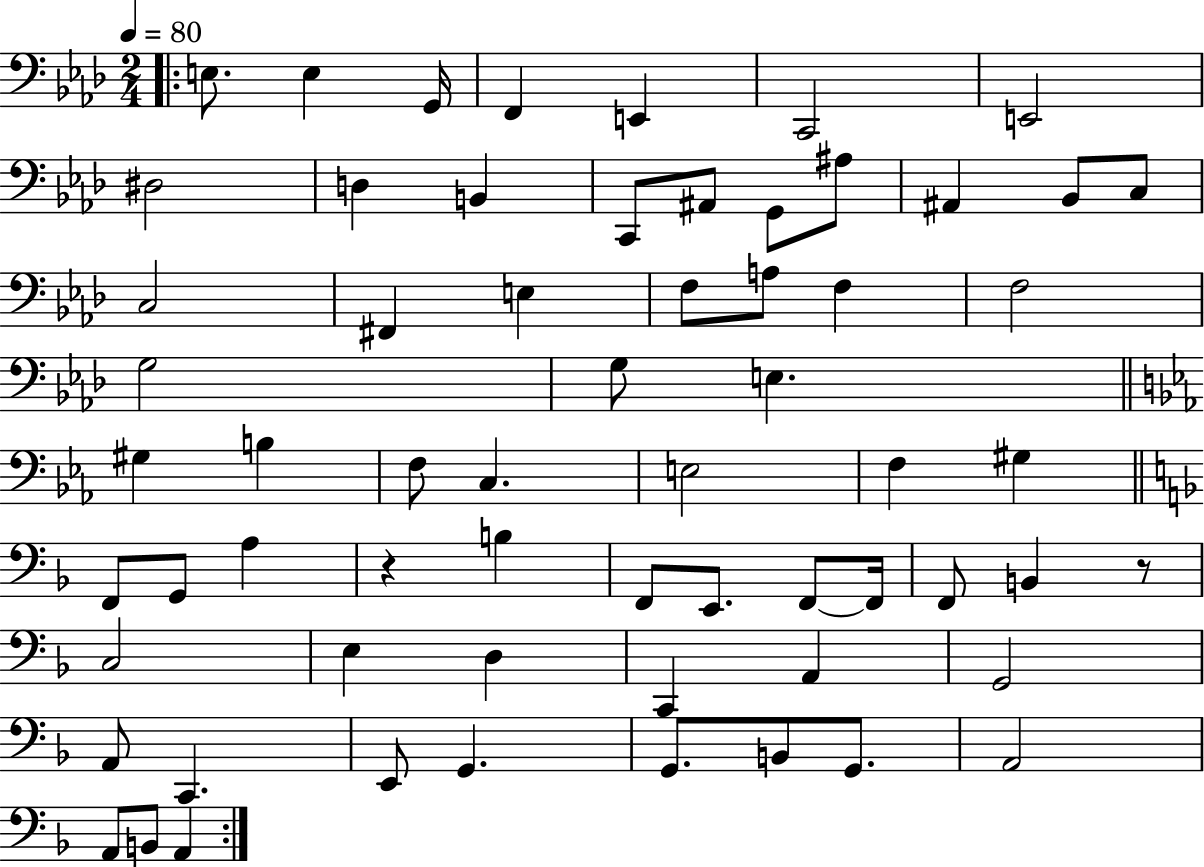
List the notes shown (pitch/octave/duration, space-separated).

E3/e. E3/q G2/s F2/q E2/q C2/h E2/h D#3/h D3/q B2/q C2/e A#2/e G2/e A#3/e A#2/q Bb2/e C3/e C3/h F#2/q E3/q F3/e A3/e F3/q F3/h G3/h G3/e E3/q. G#3/q B3/q F3/e C3/q. E3/h F3/q G#3/q F2/e G2/e A3/q R/q B3/q F2/e E2/e. F2/e F2/s F2/e B2/q R/e C3/h E3/q D3/q C2/q A2/q G2/h A2/e C2/q. E2/e G2/q. G2/e. B2/e G2/e. A2/h A2/e B2/e A2/q